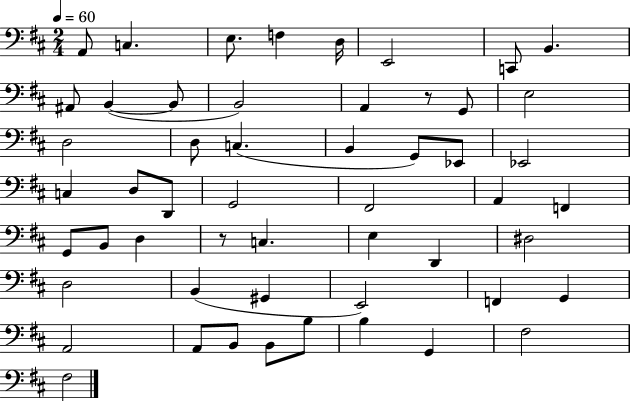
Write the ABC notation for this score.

X:1
T:
M:2/4
L:1/8
Q:1/4=60
K:D clef=bass
A,, =C,3 | E,3/2 =F,2 D,/2 | E,,4 | =C,, B,,3 |
^A,, (B,,2- B,, | B,,4) | A,,2 z G,, | E,4 |
D,4 | D, (=C,3 | B,,2 G,,) _E,, | _E,,4 |
=C,2 D, D,, | G,,4 | F,,4 | A,,2 =F,,2 |
G,, B,, D,2 | z =C,3 | E,2 D,,2 | ^D,4 |
D,4 | (B,,2 ^G,,2 | E,,4) | =F,,2 G,,2 |
A,,4 | A,, B,, B,, B, | B,2 G,,2 | F,4 |
F,4 |]